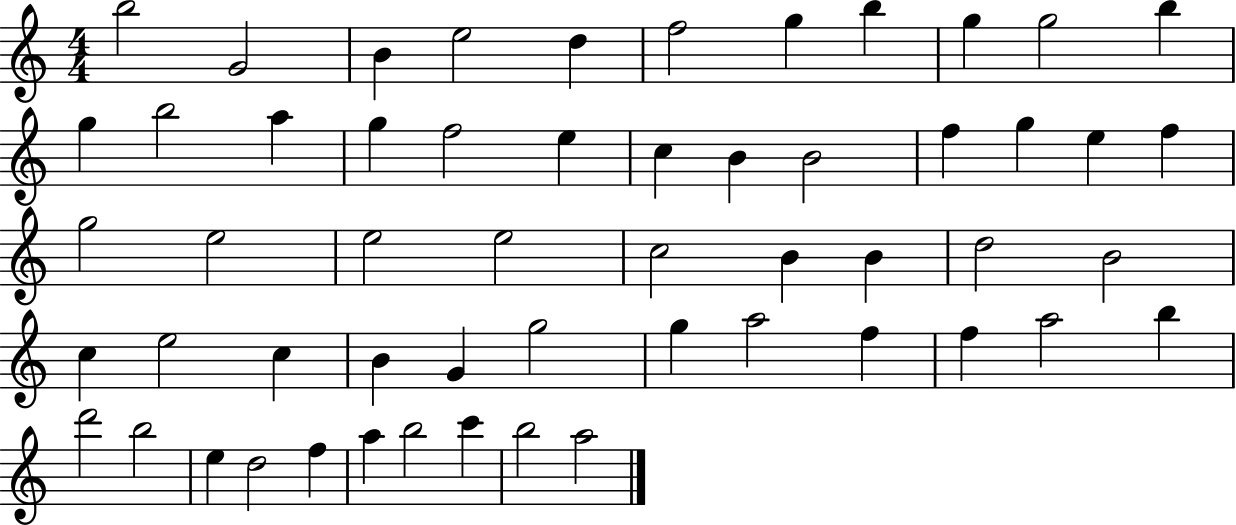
B5/h G4/h B4/q E5/h D5/q F5/h G5/q B5/q G5/q G5/h B5/q G5/q B5/h A5/q G5/q F5/h E5/q C5/q B4/q B4/h F5/q G5/q E5/q F5/q G5/h E5/h E5/h E5/h C5/h B4/q B4/q D5/h B4/h C5/q E5/h C5/q B4/q G4/q G5/h G5/q A5/h F5/q F5/q A5/h B5/q D6/h B5/h E5/q D5/h F5/q A5/q B5/h C6/q B5/h A5/h